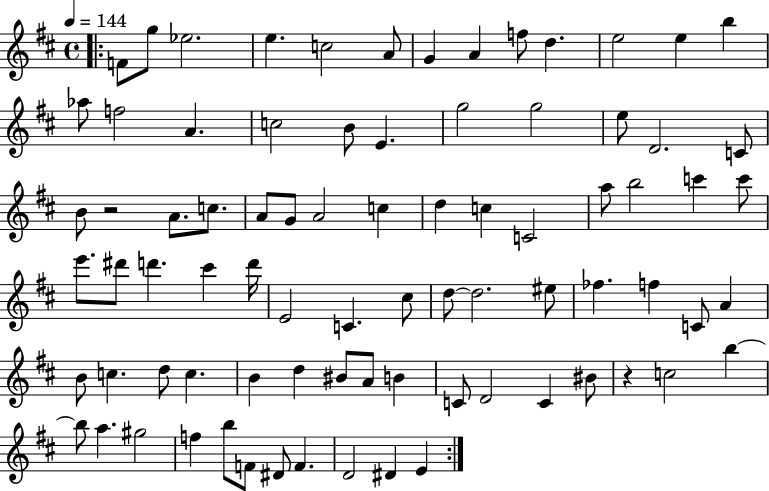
{
  \clef treble
  \time 4/4
  \defaultTimeSignature
  \key d \major
  \tempo 4 = 144
  \repeat volta 2 { \bar ".|:" f'8 g''8 ees''2. | e''4. c''2 a'8 | g'4 a'4 f''8 d''4. | e''2 e''4 b''4 | \break aes''8 f''2 a'4. | c''2 b'8 e'4. | g''2 g''2 | e''8 d'2. c'8 | \break b'8 r2 a'8. c''8. | a'8 g'8 a'2 c''4 | d''4 c''4 c'2 | a''8 b''2 c'''4 c'''8 | \break e'''8. dis'''8 d'''4. cis'''4 d'''16 | e'2 c'4. cis''8 | d''8~ d''2. eis''8 | fes''4. f''4 c'8 a'4 | \break b'8 c''4. d''8 c''4. | b'4 d''4 bis'8 a'8 b'4 | c'8 d'2 c'4 bis'8 | r4 c''2 b''4~ | \break b''8 a''4. gis''2 | f''4 b''8 f'8 dis'8 f'4. | d'2 dis'4 e'4 | }
}